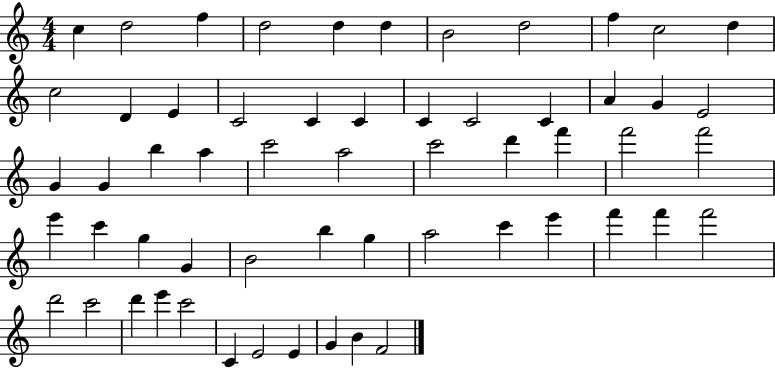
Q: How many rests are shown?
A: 0